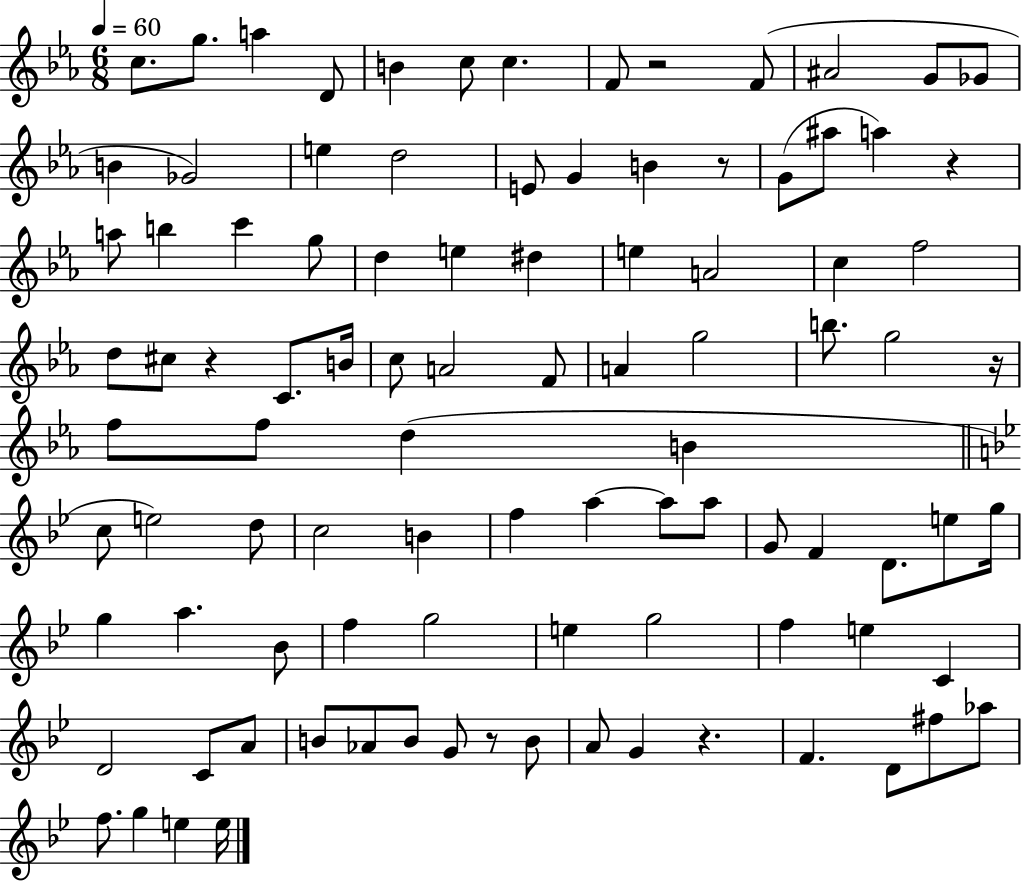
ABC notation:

X:1
T:
M:6/8
L:1/8
Q:1/4=60
K:Eb
c3/2 g3/2 =a2 D | =B2 c c3 | F z4 (F | ^A4 G _G |
=B2 _G4) | =e2 d4 | =E G2 =B2 z | (G ^a =a2) z2 |
=a =b2 c'2 g | d2 =e2 ^d2 | =e2 =A4 | c2 f4 |
d ^c z2 =C3/2 =B/2 | c =A4 F | =A2 g4 | =b3/2 g4 z/2 |
f f (d2 =B2 ||
K:Bb
c =e4) d | c4 =B2 | f2 a2- a a | G F2 D3/2 =e g/2 |
g2 a3 B | f2 g4 | =e2 g4 | f2 =e2 C2 |
D4 C A | =B _A =B G z =B | A G2 z3 | F3 D ^f _a |
f3/2 g2 =e2 =e/2 |]